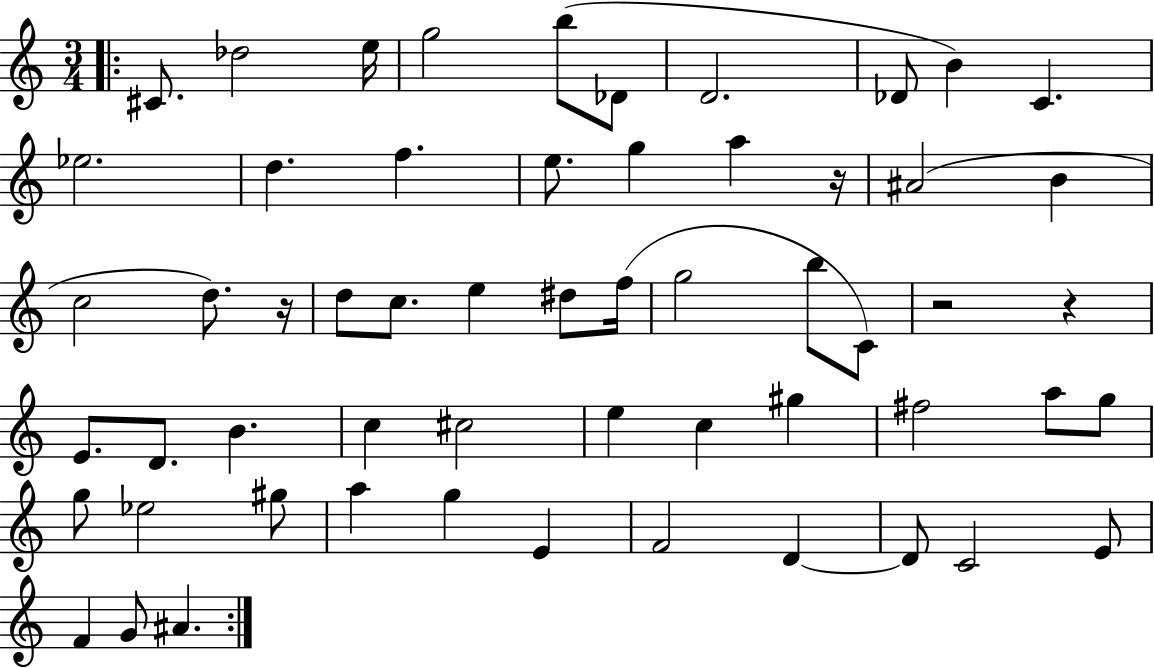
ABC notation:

X:1
T:
M:3/4
L:1/8
K:C
|: ^C3/2 _d4 e/2 | g4 (b _D | D6 | _D B2) C3 |
_e6 | d3 f3 | e3/2 g2 a2 z/2 | (^A4 B2 |
c4 d3/2) z/2 | d c3/2 e2 ^d (f/2 | g4 b C) | z4 z2 |
E3/2 D3/2 B3 | c2 ^c4 | e2 c2 ^g2 | ^f4 a g |
g _e4 ^g | a2 g2 E2 | F4 D2- | D C4 E |
F2 G ^A3 :|